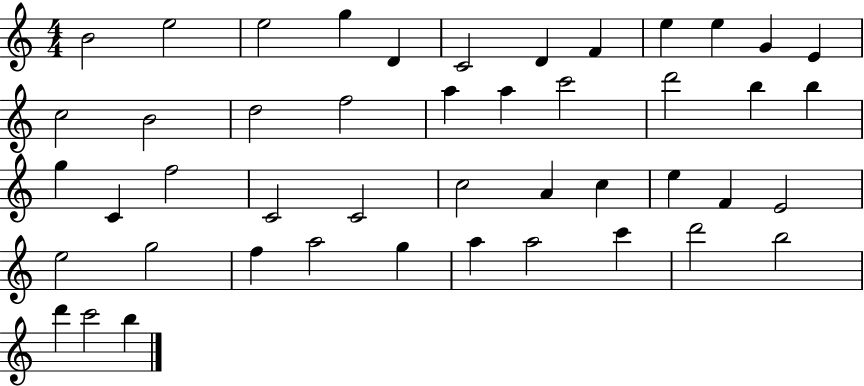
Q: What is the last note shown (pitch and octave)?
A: B5